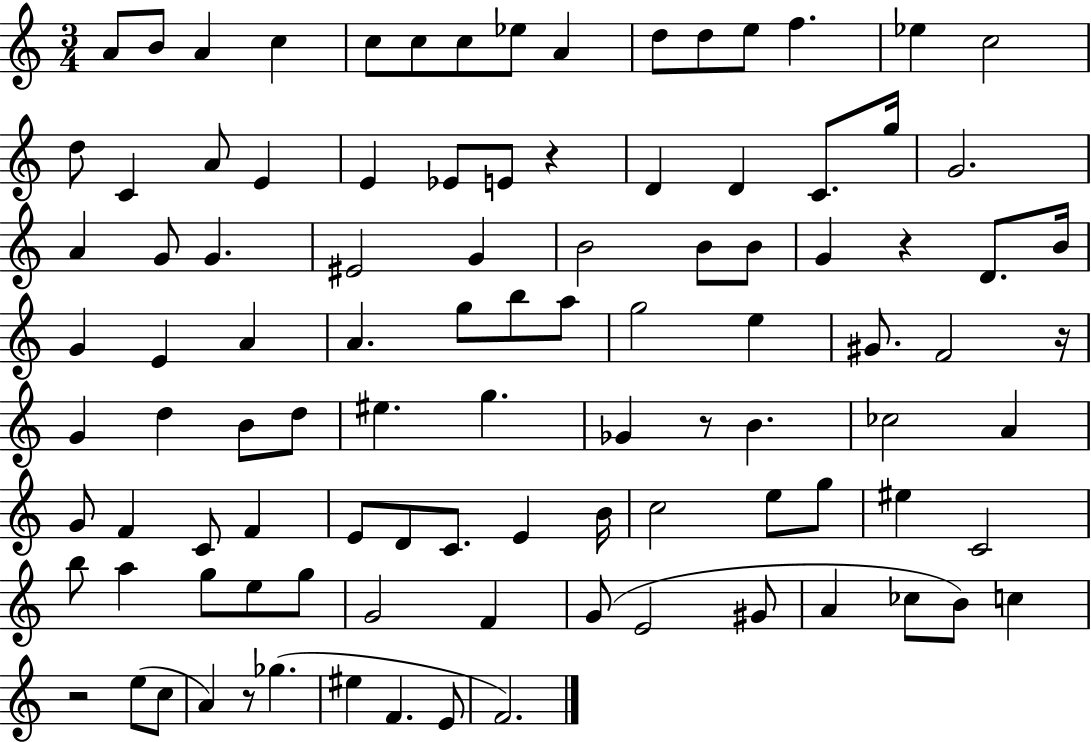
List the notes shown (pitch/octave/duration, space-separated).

A4/e B4/e A4/q C5/q C5/e C5/e C5/e Eb5/e A4/q D5/e D5/e E5/e F5/q. Eb5/q C5/h D5/e C4/q A4/e E4/q E4/q Eb4/e E4/e R/q D4/q D4/q C4/e. G5/s G4/h. A4/q G4/e G4/q. E#4/h G4/q B4/h B4/e B4/e G4/q R/q D4/e. B4/s G4/q E4/q A4/q A4/q. G5/e B5/e A5/e G5/h E5/q G#4/e. F4/h R/s G4/q D5/q B4/e D5/e E#5/q. G5/q. Gb4/q R/e B4/q. Cb5/h A4/q G4/e F4/q C4/e F4/q E4/e D4/e C4/e. E4/q B4/s C5/h E5/e G5/e E#5/q C4/h B5/e A5/q G5/e E5/e G5/e G4/h F4/q G4/e E4/h G#4/e A4/q Cb5/e B4/e C5/q R/h E5/e C5/e A4/q R/e Gb5/q. E#5/q F4/q. E4/e F4/h.